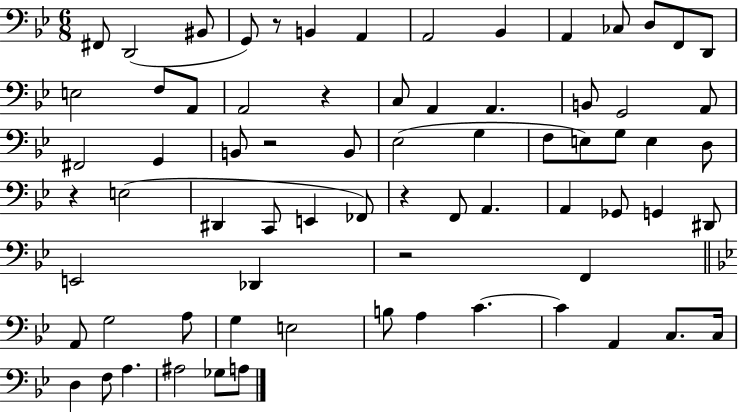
F#2/e D2/h B#2/e G2/e R/e B2/q A2/q A2/h Bb2/q A2/q Cb3/e D3/e F2/e D2/e E3/h F3/e A2/e A2/h R/q C3/e A2/q A2/q. B2/e G2/h A2/e F#2/h G2/q B2/e R/h B2/e Eb3/h G3/q F3/e E3/e G3/e E3/q D3/e R/q E3/h D#2/q C2/e E2/q Fb2/e R/q F2/e A2/q. A2/q Gb2/e G2/q D#2/e E2/h Db2/q R/h F2/q A2/e G3/h A3/e G3/q E3/h B3/e A3/q C4/q. C4/q A2/q C3/e. C3/s D3/q F3/e A3/q. A#3/h Gb3/e A3/e